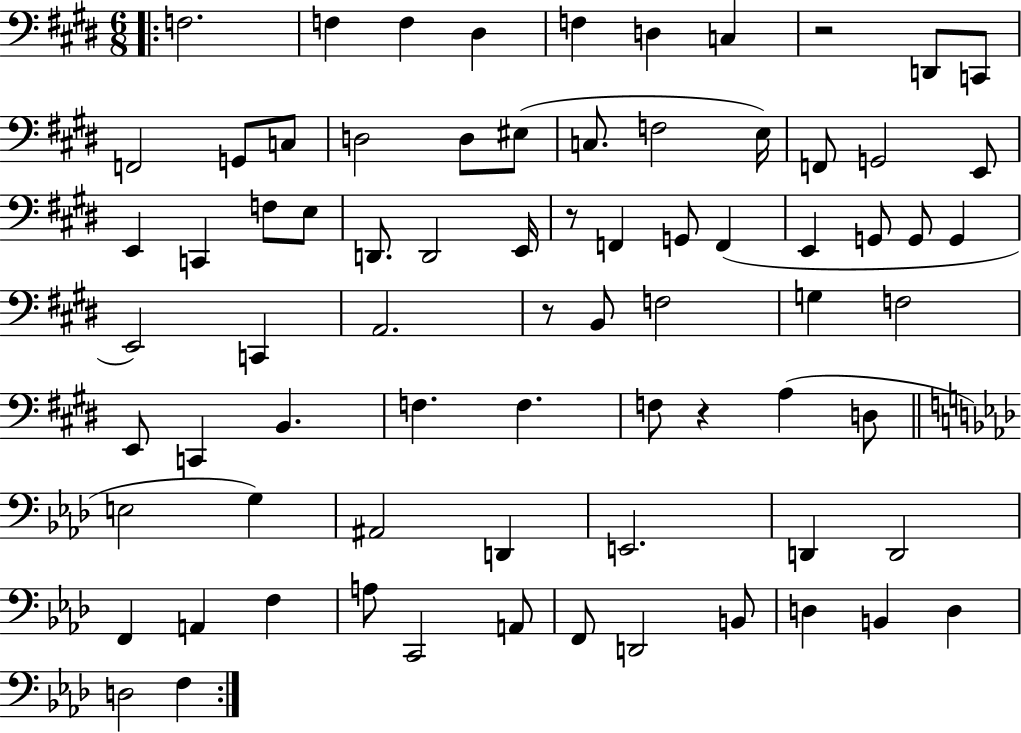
X:1
T:
M:6/8
L:1/8
K:E clef=bass
|: =F,6 | =F,2 =F,2 D,2 | =F,2 =D,2 =C,2 | z4 =D,, =C,, |
=F,,4 =G,, =C, | =D,4 =D, (^E, | =C,3/2 =F,4 E,/2) | =F,, =G,,4 E,, |
E,,2 =C,,2 =F, E, | =D,,3/2 =D,,4 E,,/2 | z =F,,2 =G,, (=F,,2 | E,,2 =G,, =G,, =G,,2 |
E,,4) =C,,2 | A,,6 | z B,, =F,4 | =G,2 =F,4 |
E,, =C,,2 B,,3 | =F,3 =F,3 | =F, z2 (A,2 =D, ||
K:Ab clef=bass
=E,4 G,2) | ^A,,4 =D,,2 | =E,,6 | =D,,2 =D,,4 |
F,,2 =A,,2 F,2 | =A, C,,4 =A,, | F,, =D,,4 =B,, | =D,2 =B,,2 =D,2 |
=D,4 F,2 :|